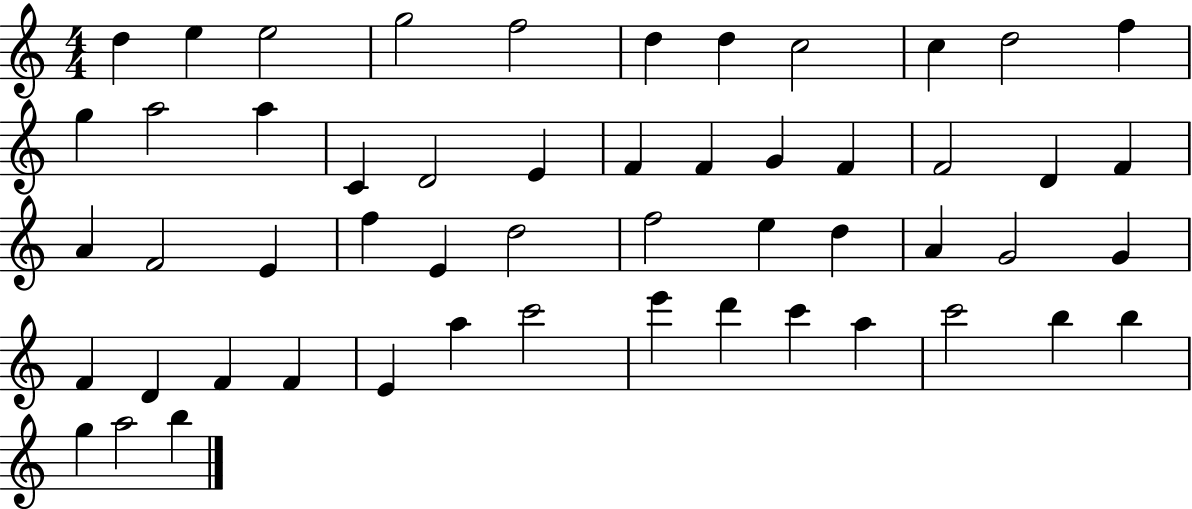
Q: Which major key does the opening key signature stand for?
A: C major